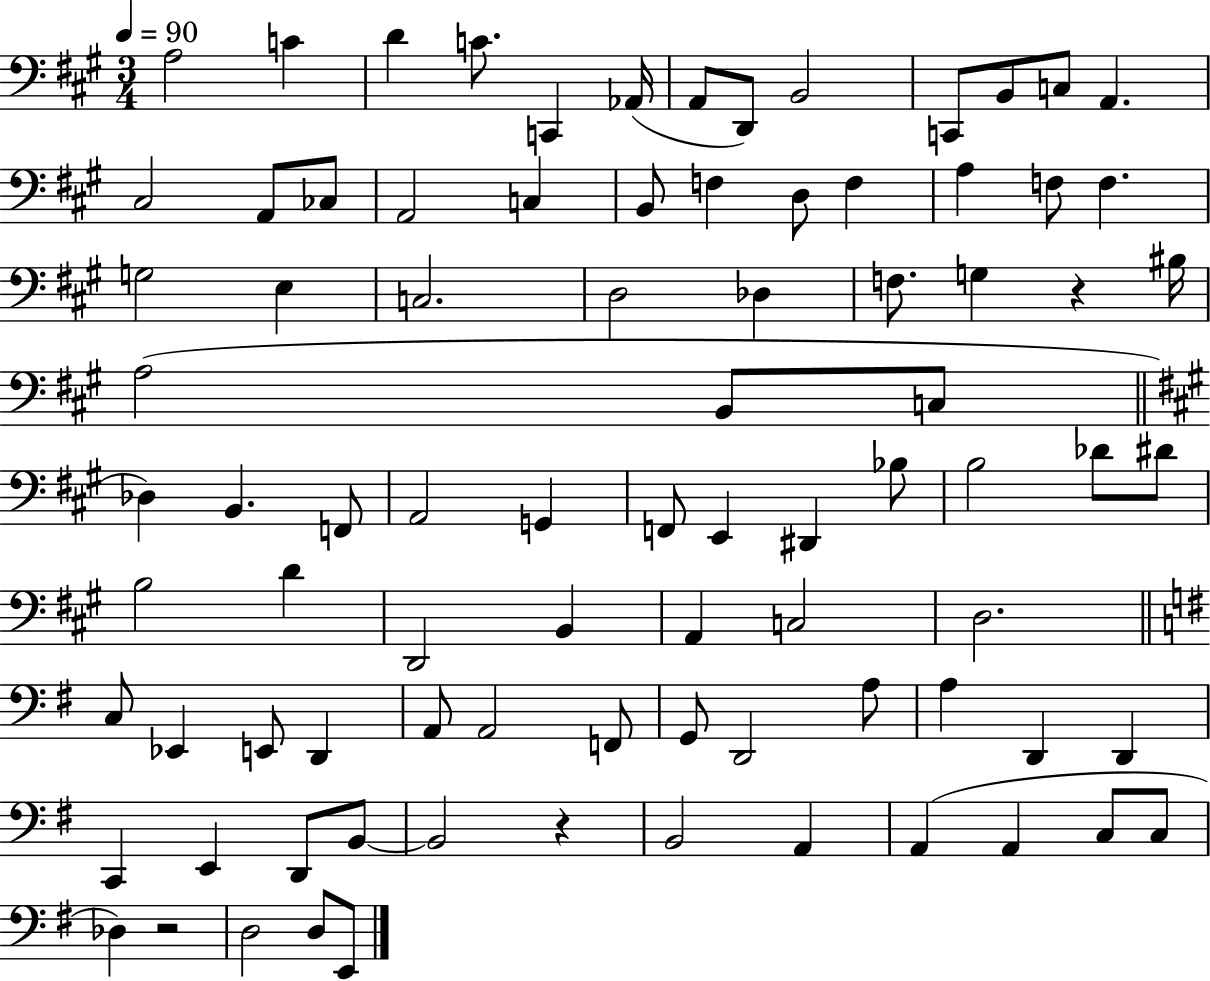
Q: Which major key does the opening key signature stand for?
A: A major